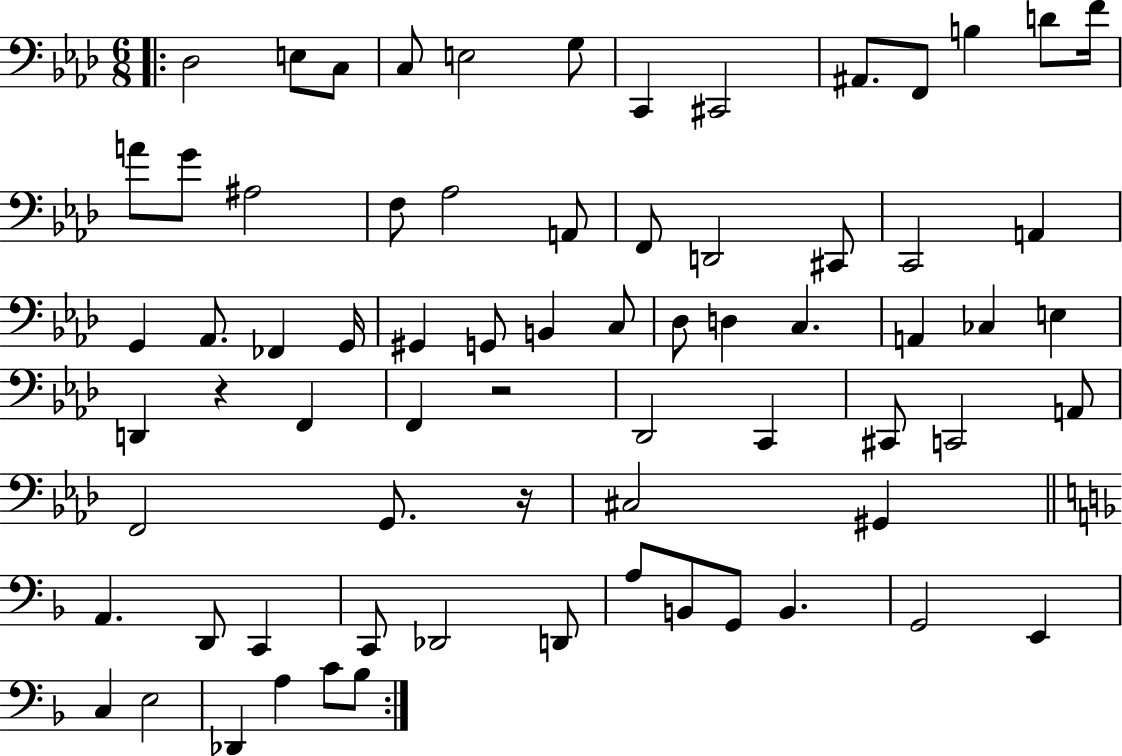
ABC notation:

X:1
T:
M:6/8
L:1/8
K:Ab clef=bass
|: D,4 =E, C, | C, =E,4 G, | C,,2 ^C,,4 | ^A,,3/2 F,, =B,2 =D F/2 |
=A G ^A,4 | F, A,4 =A,, | F,, =D,,4 ^C,, | C,,4 =A,,2 |
G,,2 A,,3/2 _F,,2 G,,/2 | ^G,,2 =G,, =B,,2 C, | D, =D,2 C,3 | =A,,2 _C,2 =E,2 |
=D,,2 z2 F,,2 | F,,2 z4 | D,,4 C,,2 | ^C,, =C,,4 =A,, |
F,,4 G,,3/2 z/2 | ^C,4 ^G,,2 ||
K:F clef=bass
A,,3 D,, C,,2 | C,, _D,,4 =D,, | A, =B,, G,, =B,,3 | G,,4 E,,2 |
C,2 E,4 | _D,,2 A,2 C B, :|